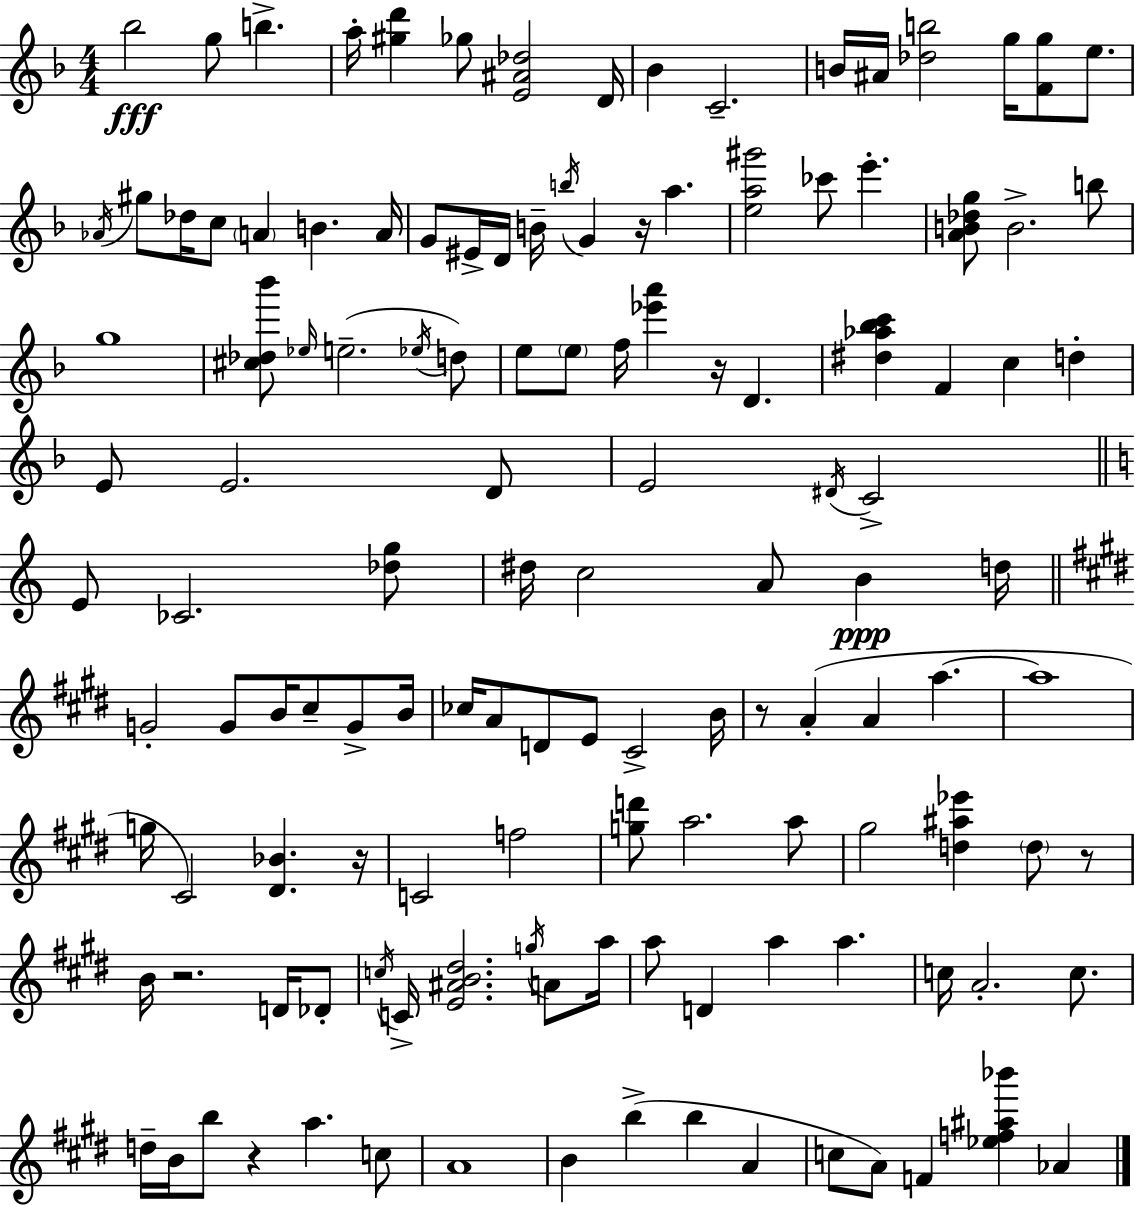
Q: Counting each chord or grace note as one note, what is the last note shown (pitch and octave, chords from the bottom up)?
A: Ab4